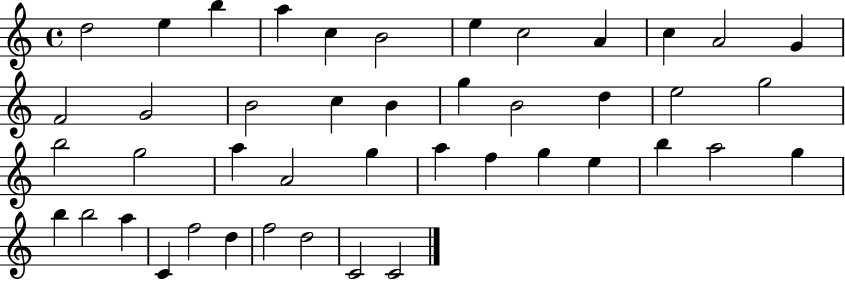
X:1
T:
M:C
L:1/8
K:C
d4 e2 b2 | a2 c2 B4 | e2 c4 A2 | c2 A4 G2 |
F4 G4 | B4 c2 B2 | g2 B4 d2 | e4 g4 |
b4 g4 | a2 A4 g2 | a2 f2 g2 e2 | b2 a4 g2 |
b2 b4 a2 | C2 f4 d2 | f4 d4 | C4 C4 |]